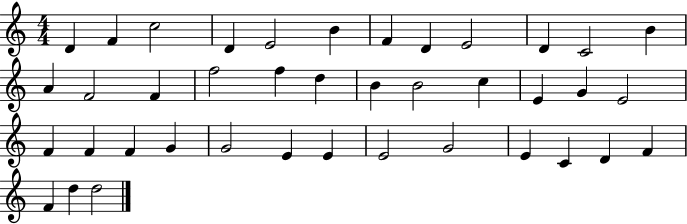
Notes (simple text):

D4/q F4/q C5/h D4/q E4/h B4/q F4/q D4/q E4/h D4/q C4/h B4/q A4/q F4/h F4/q F5/h F5/q D5/q B4/q B4/h C5/q E4/q G4/q E4/h F4/q F4/q F4/q G4/q G4/h E4/q E4/q E4/h G4/h E4/q C4/q D4/q F4/q F4/q D5/q D5/h